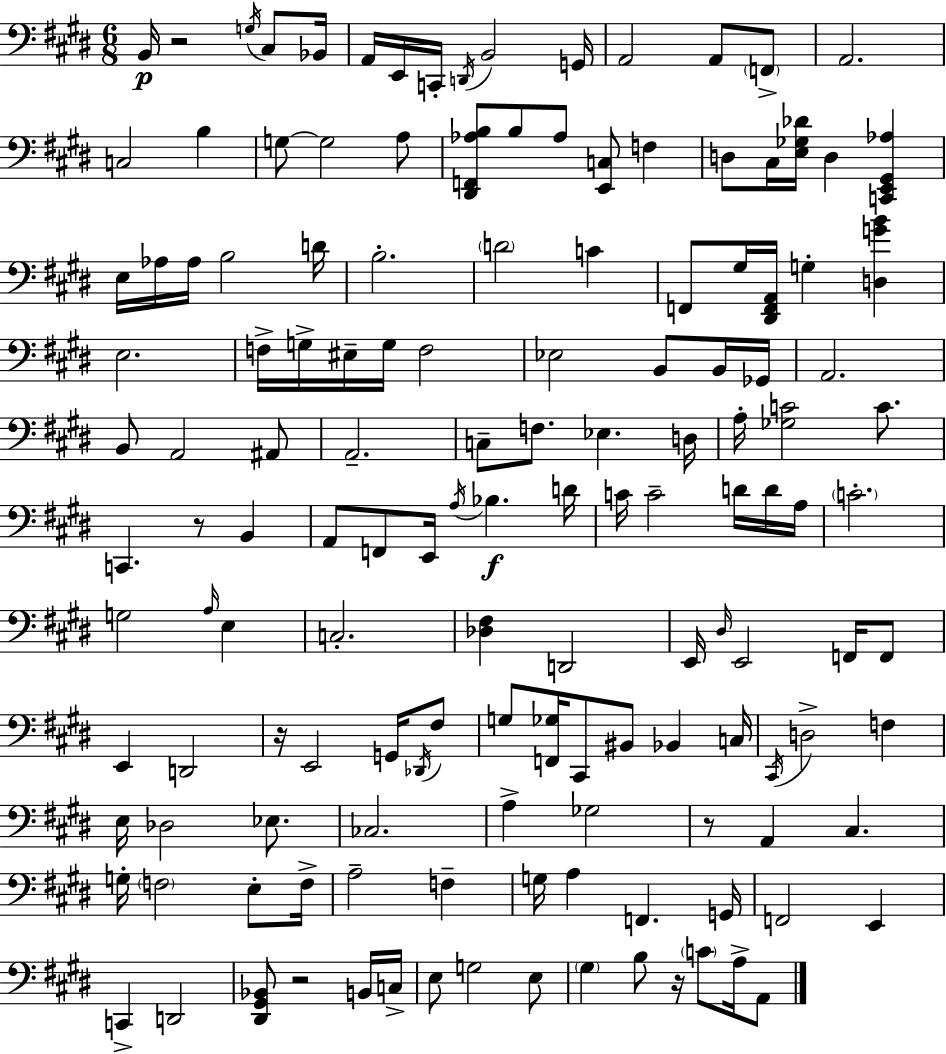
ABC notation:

X:1
T:
M:6/8
L:1/8
K:E clef=bass
!p!B,,/2 z4 {/=G,/2} C, _B,,/2 | A,,/2 E,,/2 .=C,,/2 {/=D,,/2} B,,4 =G,,/2 | A,,4 A,, !accent!=F,, | A,,6 |
=C,4 B,2 | =G,- =G,4 A, | [D,,=F,,_A,B,] B, _A, [E,,=C,] =F,2 | =D, C,/2 [E,_G,_D]/2 =D,2 [=C,,E,,^G,,_A,]2 |
E,/2 _A,/2 _A,/2 B,4 =D/2 | .B,6 | =D4 =C2 | =F,, G,/2 [D,,=F,,A,,]/2 .=G,2 [=D,=GB]2 |
E,6 | !accent!=F,/2 !accent!=G,/2 !tenuto!^E,/2 =G,/2 =F,4 | _E,4 B,, B,,/2 _G,,/2 | A,,6 |
B,, A,,4 ^A,, | !tenuto!A,,6 | !tenuto!=C, =F,3/2 _E,3 =D,/2 | .A,/2 [_G,=C]4 =C3/2 |
=C,,3 z B,,2 | A,, =F,, E,,/2 {/A,/2} !f!_B,3 =D/2 | =C/2 !tenuto!=C4 =D/2 =D/2 A,/2 | .=C6 |
=G,4 {A,/2} E,2 | .=C,6 | [_D,F,]2 =D,,4 | E,,/2 {D,/2} E,,4 =F,,/2 =F,, |
E,,2 =D,,4 | z/2 E,,4 =G,,/2 {/_D,,/2} F, | =G, [=F,,_G,]/2 C,, ^B,, _B,,2 =C,/2 | {/C,,/2} !accent!=D,4 =F,2 |
E,/2 _D,4 _E,3/2 | _C,6 | !accent!A,2 _G,4 | z A,,2 C,3 |
.=G,/2 =F,4 .E, !accent!=F,/2 | !tenuto!A,4 !tenuto!=F,2 | =G,/2 A,2 =F,,3 =G,,/2 | =F,,4 E,,2 |
!accent!=C,,2 =D,,4 | [D,,G,,_B,,] z4 =B,,/2 !accent!=C,/2 | E, =G,4 E, | G,2 B, z/2 =C !accent!A,/2 A,, |]